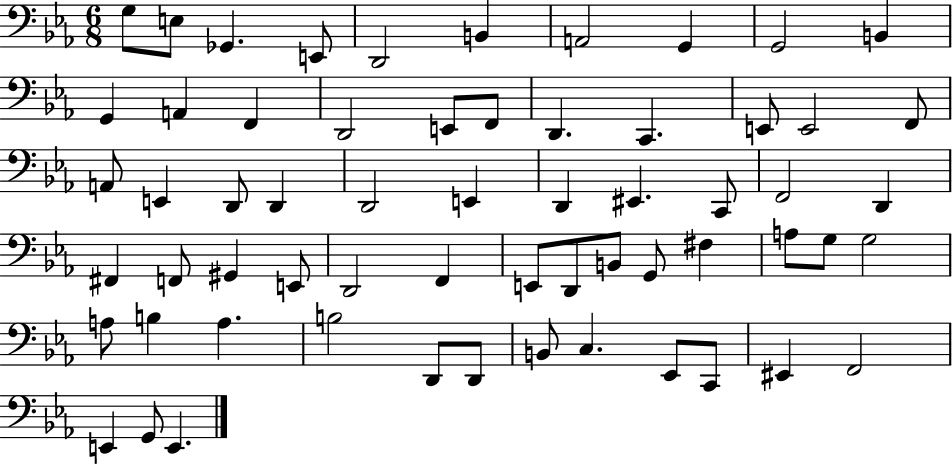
{
  \clef bass
  \numericTimeSignature
  \time 6/8
  \key ees \major
  g8 e8 ges,4. e,8 | d,2 b,4 | a,2 g,4 | g,2 b,4 | \break g,4 a,4 f,4 | d,2 e,8 f,8 | d,4. c,4. | e,8 e,2 f,8 | \break a,8 e,4 d,8 d,4 | d,2 e,4 | d,4 eis,4. c,8 | f,2 d,4 | \break fis,4 f,8 gis,4 e,8 | d,2 f,4 | e,8 d,8 b,8 g,8 fis4 | a8 g8 g2 | \break a8 b4 a4. | b2 d,8 d,8 | b,8 c4. ees,8 c,8 | eis,4 f,2 | \break e,4 g,8 e,4. | \bar "|."
}